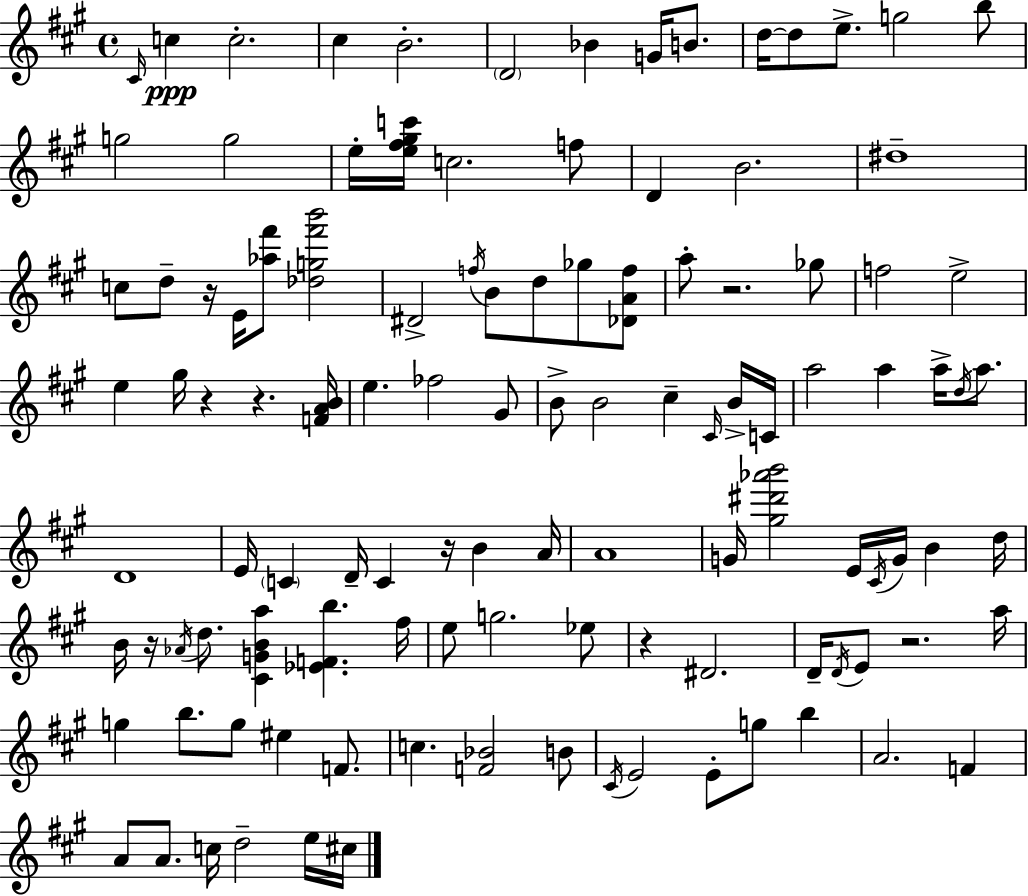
{
  \clef treble
  \time 4/4
  \defaultTimeSignature
  \key a \major
  \grace { cis'16 }\ppp c''4 c''2.-. | cis''4 b'2.-. | \parenthesize d'2 bes'4 g'16 b'8. | d''16~ d''8 e''8.-> g''2 b''8 | \break g''2 g''2 | e''16-. <e'' fis'' gis'' c'''>16 c''2. f''8 | d'4 b'2. | dis''1-- | \break c''8 d''8-- r16 e'16 <aes'' fis'''>8 <des'' g'' fis''' b'''>2 | dis'2-> \acciaccatura { f''16 } b'8 d''8 ges''8 <des' a' f''>8 | a''8-. r2. ges''8 | f''2 e''2-> | \break e''4 gis''16 r4 r4. <f' a' b'>16 | e''4. fes''2 gis'8 | b'8-> b'2 cis''4-- \grace { cis'16 } b'16-> c'16 | a''2 a''4 a''16-> \acciaccatura { d''16 } a''8. | \break d'1 | e'16 \parenthesize c'4 d'16-- c'4 r16 b'4 a'16 | a'1 | g'16 <gis'' dis''' aes''' b'''>2 e'16 \acciaccatura { cis'16 } g'16 b'4 d''16 | \break b'16 r16 \acciaccatura { aes'16 } d''8. <cis' g' b' a''>4 <ees' f' b''>4. fis''16 | e''8 g''2. ees''8 | r4 dis'2. | d'16-- \acciaccatura { d'16 } e'8 r2. a''16 | \break g''4 b''8. g''8 eis''4 f'8. | c''4. <f' bes'>2 b'8 | \acciaccatura { cis'16 } e'2 e'8-. g''8 b''4 | a'2. f'4 | \break a'8 a'8. c''16 d''2-- e''16 cis''16 | \bar "|."
}